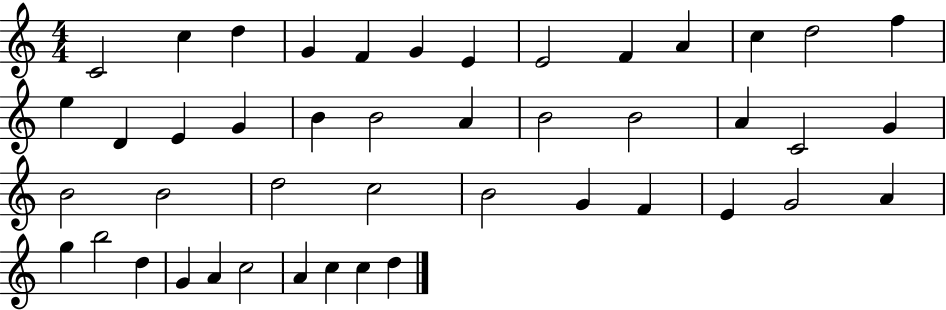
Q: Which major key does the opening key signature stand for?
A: C major